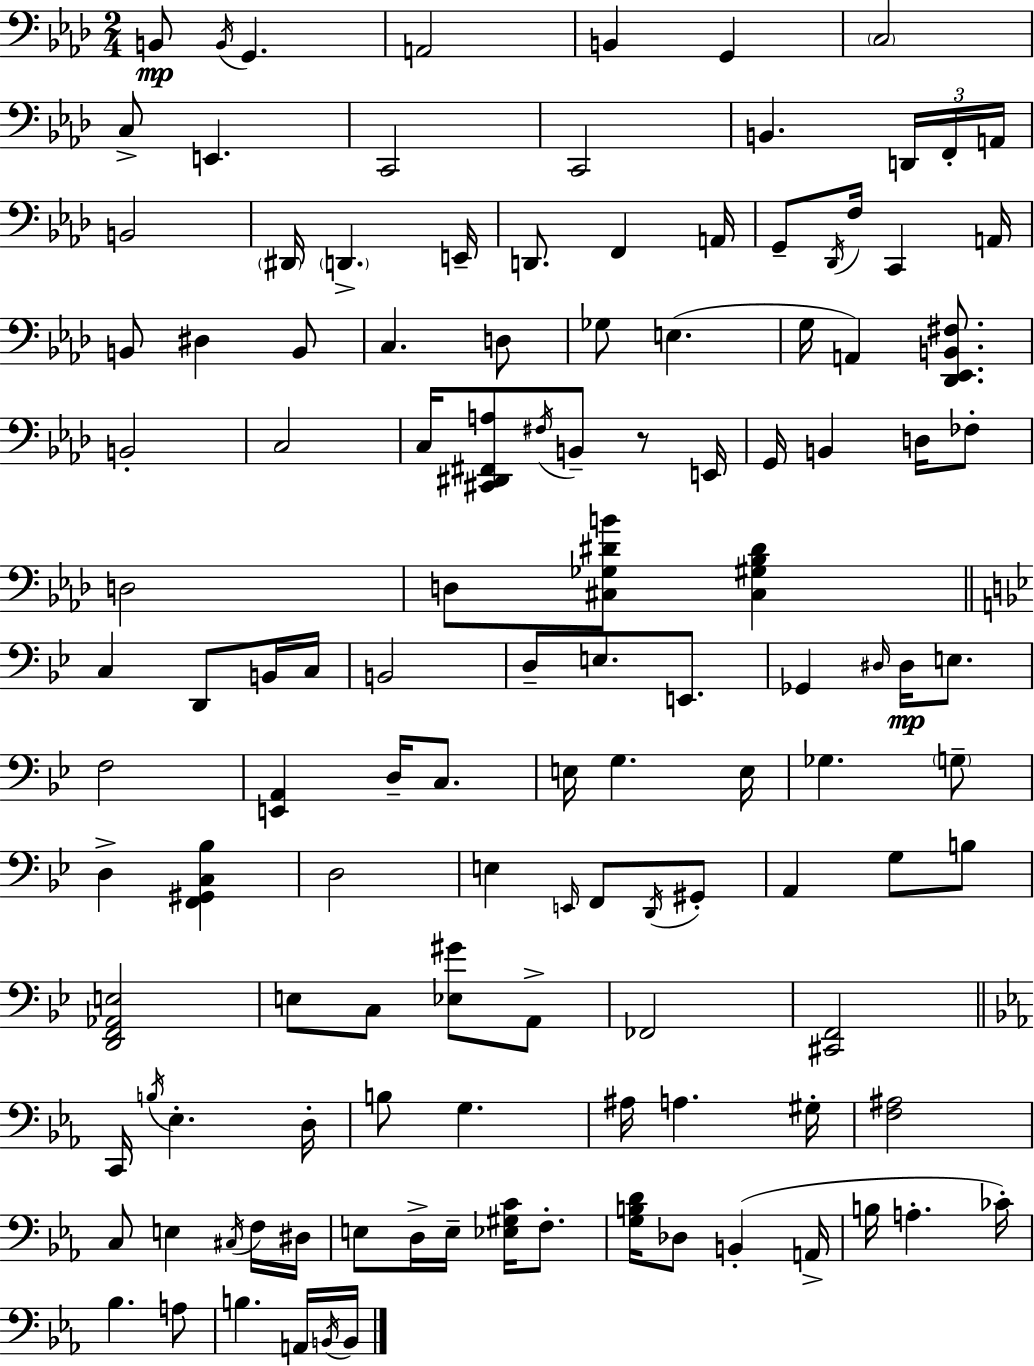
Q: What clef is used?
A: bass